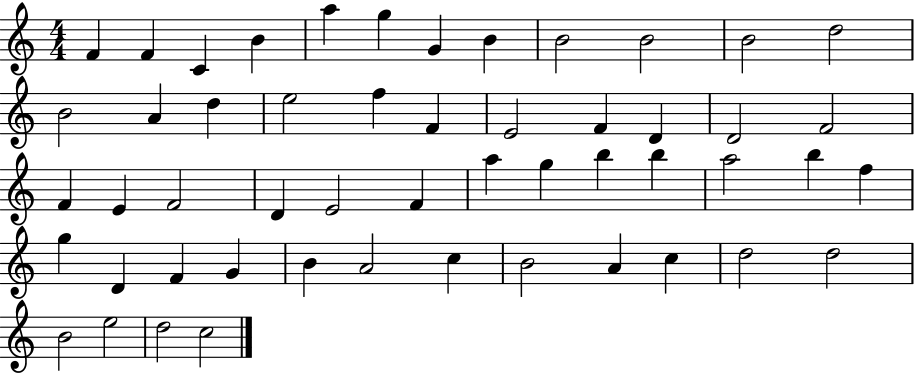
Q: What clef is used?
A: treble